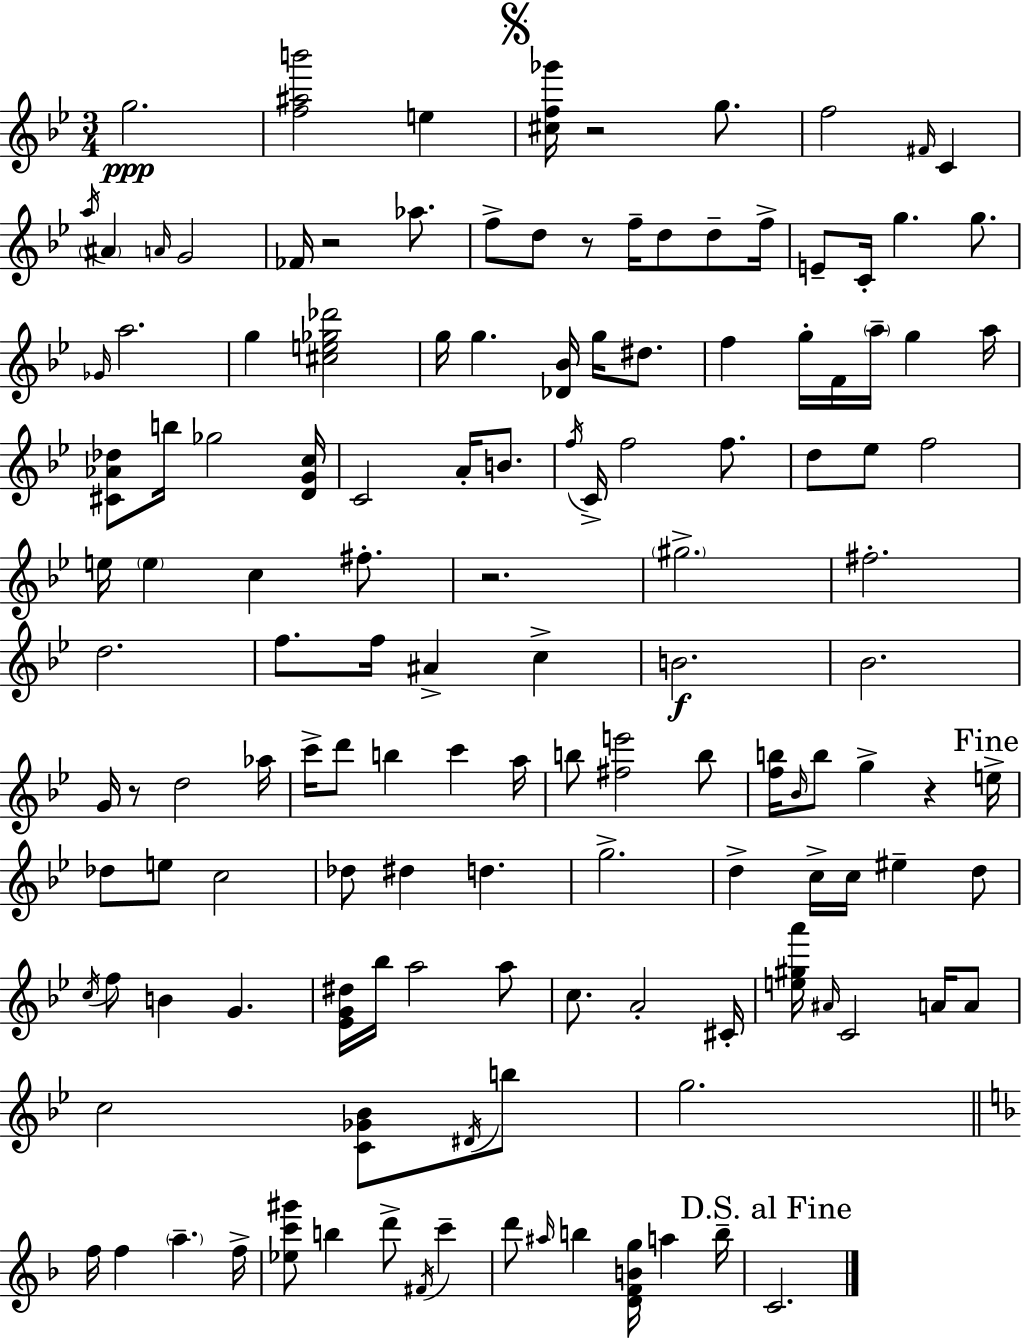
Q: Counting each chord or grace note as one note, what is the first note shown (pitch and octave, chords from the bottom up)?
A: G5